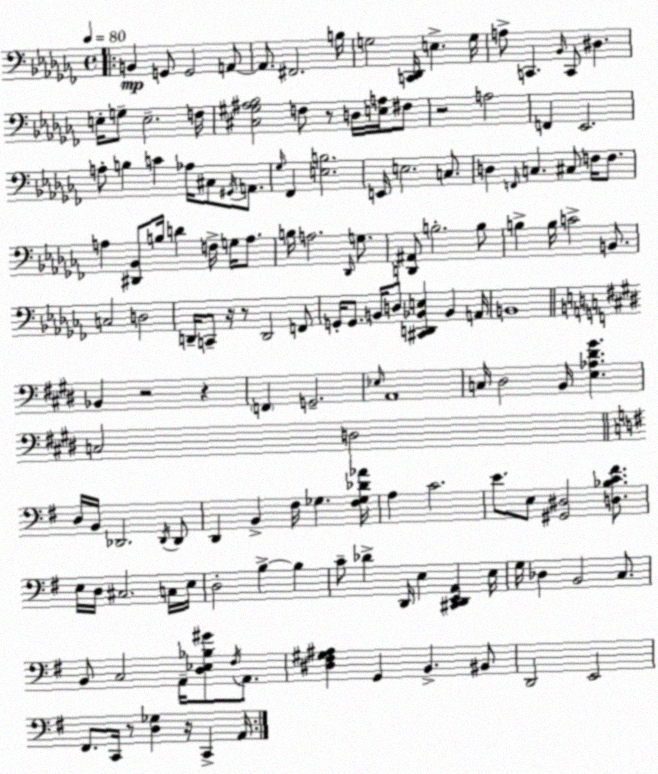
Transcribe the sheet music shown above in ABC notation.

X:1
T:
M:C
L:1/8
Q:1/4=80
K:Abm clef=bass
|: !mp!=B,,2 =G,, =G,,4 =A,,- | =A,,3/2 ^F,,6 =B,/2 | =G,4 [=C,,D,,]/2 !accent!=E,3 =G,/2 | !accent!=A, =C,,3 {B,,/2} =C,, ^D,3 |
.=E,/2 !tenuto!=G, !tenuto!=E,6 =F,/2 | [^C,^G,^A,B,]4 =F, z =D,/2 [=E,=A,]/2 ^F, | z4 =A,4 | =F,,2 E,,6 |
.=A, =B,2 =C2 _A,/2 ^C, {/^G,,/2} =A,,3/2 | {G,/2} F,,2 [=E,=B,]6 | =E,,/2 =E,6 =C,3/2 | =D,2 {=F,,/2} =C,3 ^C, =F,/2 =F,3/2 |
=A,2 [^D,,B,,] =B,/2 =D2 !accent!=F,/2 =G,/2 =A,3/2 | =B,/2 =A,6 {D,,/2} =G,3/2 | [=D,,^A,,] .=B,6 =B, | !accent!=B,2 =B,/2 !accent!=C4 =B,,3/2 |
=C,4 =D,4 | !tenuto!=D,,/2 !tenuto!=C,, z/2 z =D,,4 =F,, | .=G,,/2 =G,,3/2 =B,,/2 =D, [^C,,=D,,_B,,=E,]2 _B,,2 =A,,/2 | =B,,8 ||
K:E clef=bass
_B,,2 z4 z2 | =F,,2 !tenuto!=G,,6 | {_E,/2} A,,8 | =C,/2 D,4 B,,/2 [E,_A,DG]3 |
=C,4 =D,4 ||
K:Em clef=bass
D,/2 B,,/2 _D,,6 {/_D,,/2} _D,, | D,,2 !accent!B,,2 F,/2 _G,3 [F,_G,_D_A]/2 | A,2 C6 | E3/2 E, [^G,,^D,]4 [=D,_B,CF]3/2 |
E,/2 D,/2 ^C,6 =C,/2 E,/2 | .D,4 !accent!B,2- B,2 | !tenuto!C !accent!_D2 =D,,/2 E,2 [^C,,=D,,E,,A,,]2 E,/2 | G,/2 _D,2 B,,4 C,3/2 |
B,, C,4 !tenuto!A,,/2 [D,_E,_B,^G] {/F,/2} A,,3/2 | [^D,F,^G,^A,]2 =G,,2 !accent!B,,3 ^B,, | D,,4 E,,4 | F,,3/2 C,,/2 z [D,_G,]2 z/2 !accent!C,,2 A,,/2 :|